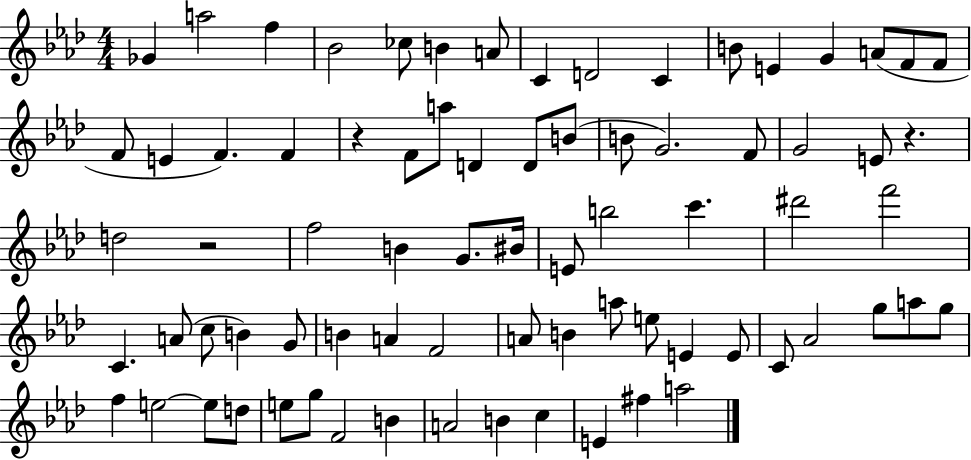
{
  \clef treble
  \numericTimeSignature
  \time 4/4
  \key aes \major
  ges'4 a''2 f''4 | bes'2 ces''8 b'4 a'8 | c'4 d'2 c'4 | b'8 e'4 g'4 a'8( f'8 f'8 | \break f'8 e'4 f'4.) f'4 | r4 f'8 a''8 d'4 d'8 b'8( | b'8 g'2.) f'8 | g'2 e'8 r4. | \break d''2 r2 | f''2 b'4 g'8. bis'16 | e'8 b''2 c'''4. | dis'''2 f'''2 | \break c'4. a'8( c''8 b'4) g'8 | b'4 a'4 f'2 | a'8 b'4 a''8 e''8 e'4 e'8 | c'8 aes'2 g''8 a''8 g''8 | \break f''4 e''2~ e''8 d''8 | e''8 g''8 f'2 b'4 | a'2 b'4 c''4 | e'4 fis''4 a''2 | \break \bar "|."
}